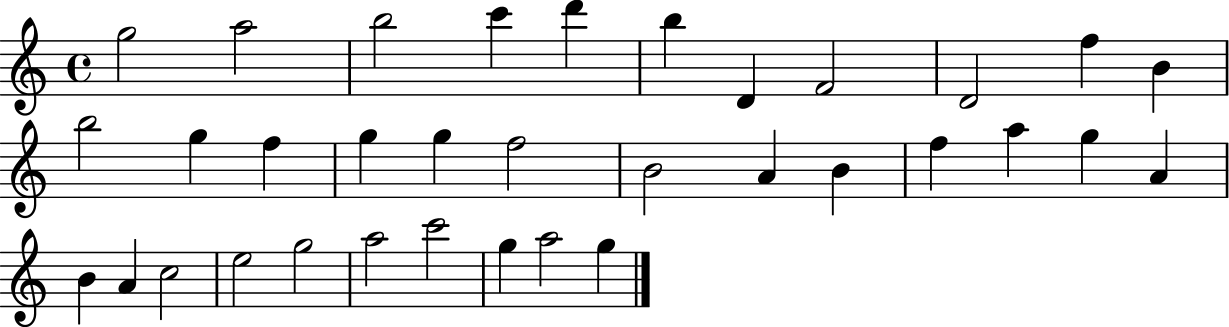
X:1
T:
M:C
L:1/8
K:C
g4 a4 | b4 c'2 d'2 | b2 D2 F4 | D4 f2 B2 |
b4 g2 f2 | g2 g2 f4 | B4 A2 B2 | f2 a2 g2 A2 |
B2 A2 c4 | e4 g4 | a4 c'4 | g2 a4 g2 |]